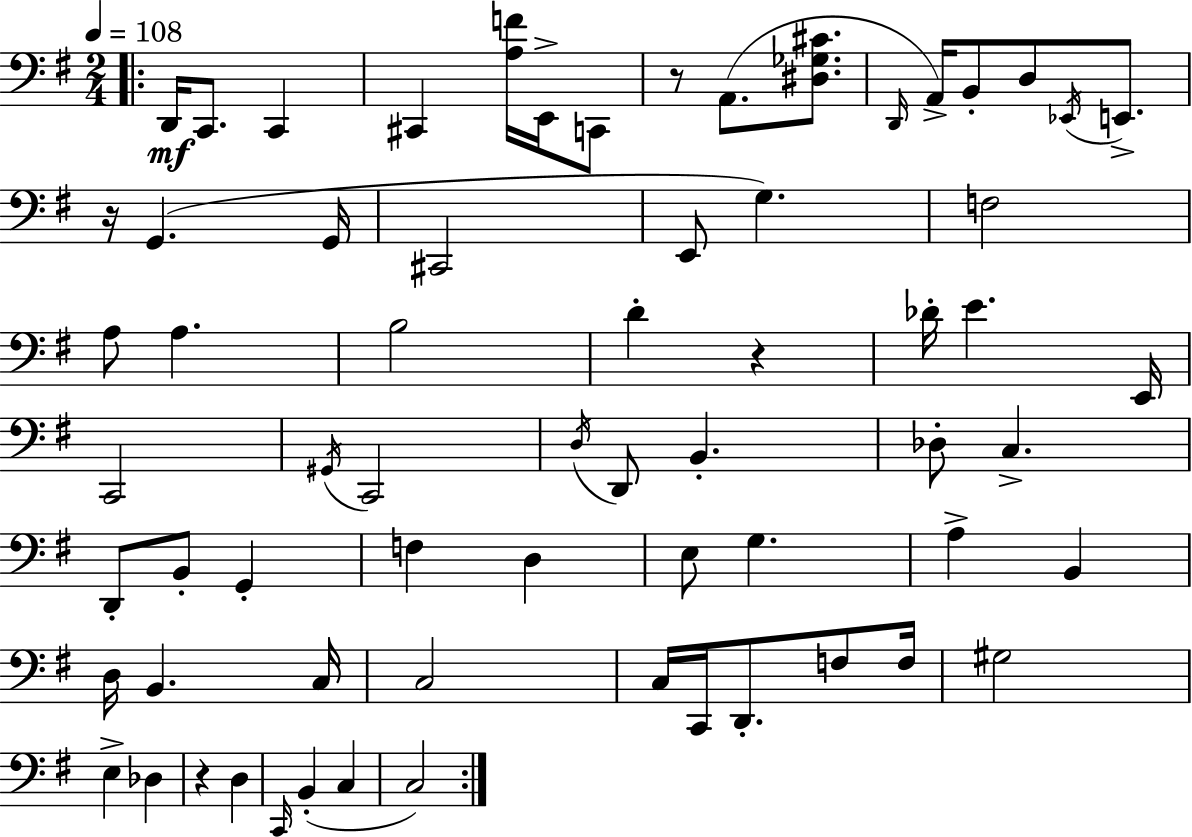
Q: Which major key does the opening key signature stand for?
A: G major